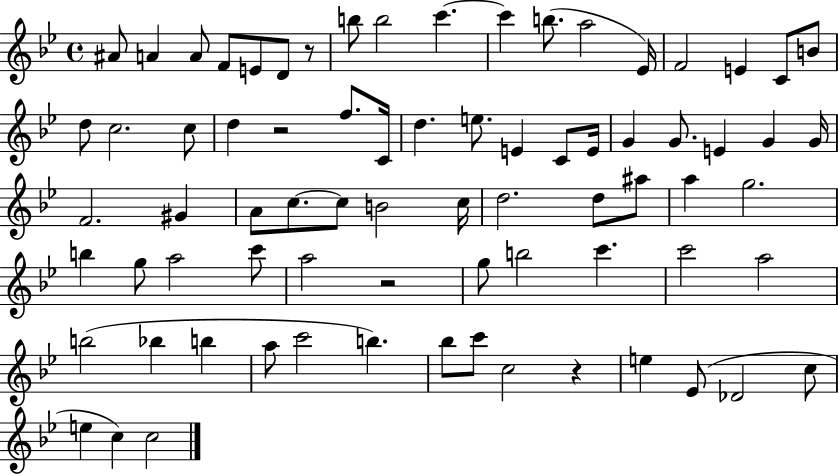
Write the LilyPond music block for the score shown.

{
  \clef treble
  \time 4/4
  \defaultTimeSignature
  \key bes \major
  ais'8 a'4 a'8 f'8 e'8 d'8 r8 | b''8 b''2 c'''4.~ | c'''4 b''8.( a''2 ees'16) | f'2 e'4 c'8 b'8 | \break d''8 c''2. c''8 | d''4 r2 f''8. c'16 | d''4. e''8. e'4 c'8 e'16 | g'4 g'8. e'4 g'4 g'16 | \break f'2. gis'4 | a'8 c''8.~ c''8 b'2 c''16 | d''2. d''8 ais''8 | a''4 g''2. | \break b''4 g''8 a''2 c'''8 | a''2 r2 | g''8 b''2 c'''4. | c'''2 a''2 | \break b''2( bes''4 b''4 | a''8 c'''2 b''4.) | bes''8 c'''8 c''2 r4 | e''4 ees'8( des'2 c''8 | \break e''4 c''4) c''2 | \bar "|."
}